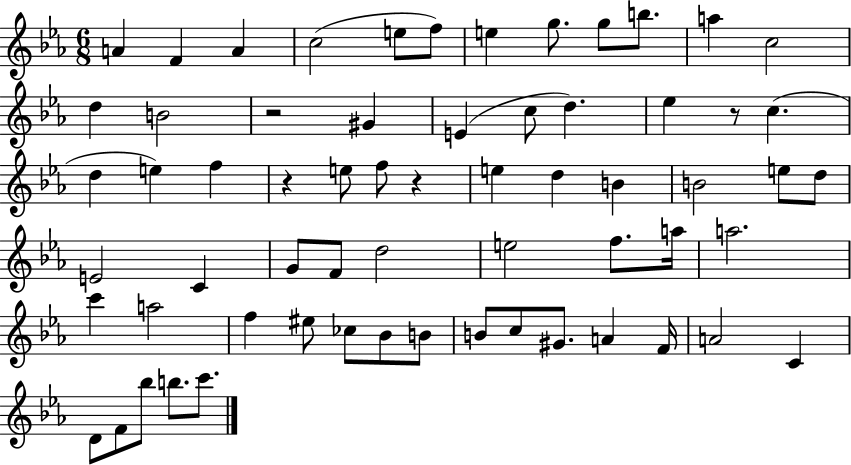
{
  \clef treble
  \numericTimeSignature
  \time 6/8
  \key ees \major
  a'4 f'4 a'4 | c''2( e''8 f''8) | e''4 g''8. g''8 b''8. | a''4 c''2 | \break d''4 b'2 | r2 gis'4 | e'4( c''8 d''4.) | ees''4 r8 c''4.( | \break d''4 e''4) f''4 | r4 e''8 f''8 r4 | e''4 d''4 b'4 | b'2 e''8 d''8 | \break e'2 c'4 | g'8 f'8 d''2 | e''2 f''8. a''16 | a''2. | \break c'''4 a''2 | f''4 eis''8 ces''8 bes'8 b'8 | b'8 c''8 gis'8. a'4 f'16 | a'2 c'4 | \break d'8 f'8 bes''8 b''8. c'''8. | \bar "|."
}